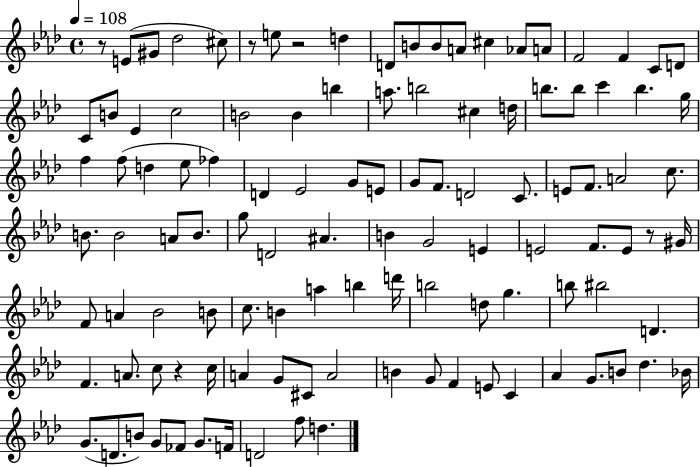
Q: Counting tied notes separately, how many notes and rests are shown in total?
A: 112